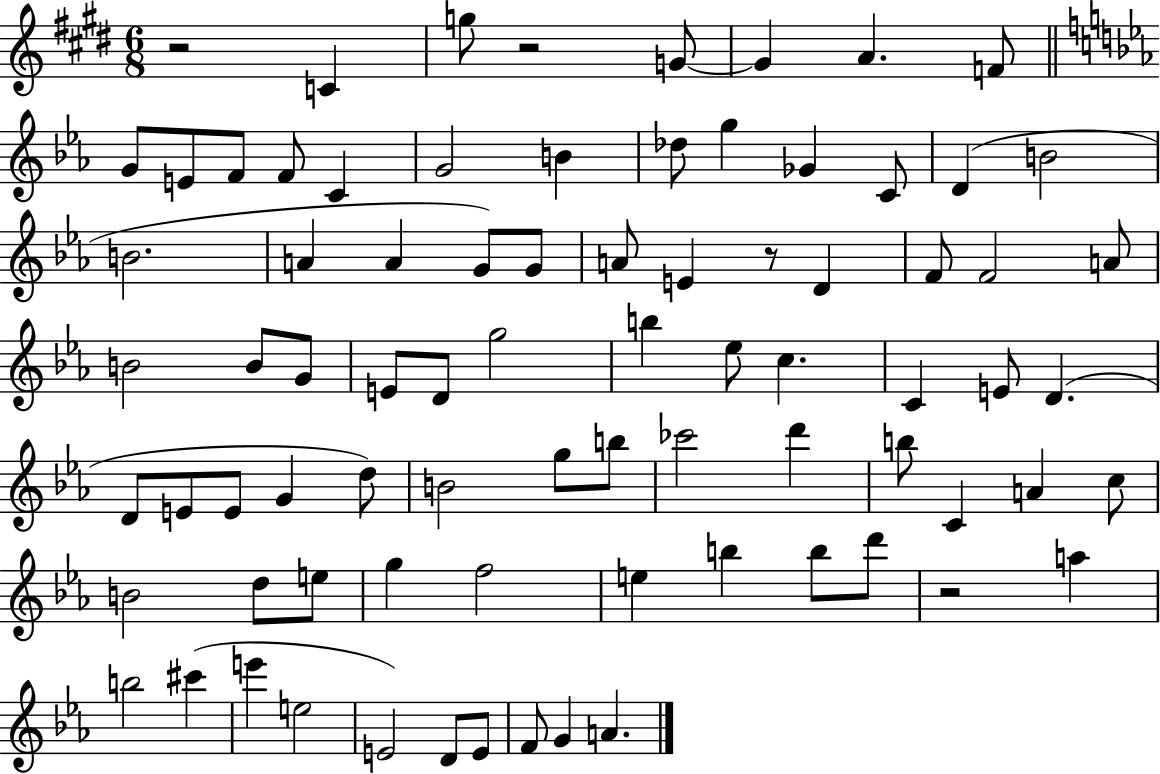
R/h C4/q G5/e R/h G4/e G4/q A4/q. F4/e G4/e E4/e F4/e F4/e C4/q G4/h B4/q Db5/e G5/q Gb4/q C4/e D4/q B4/h B4/h. A4/q A4/q G4/e G4/e A4/e E4/q R/e D4/q F4/e F4/h A4/e B4/h B4/e G4/e E4/e D4/e G5/h B5/q Eb5/e C5/q. C4/q E4/e D4/q. D4/e E4/e E4/e G4/q D5/e B4/h G5/e B5/e Cb6/h D6/q B5/e C4/q A4/q C5/e B4/h D5/e E5/e G5/q F5/h E5/q B5/q B5/e D6/e R/h A5/q B5/h C#6/q E6/q E5/h E4/h D4/e E4/e F4/e G4/q A4/q.